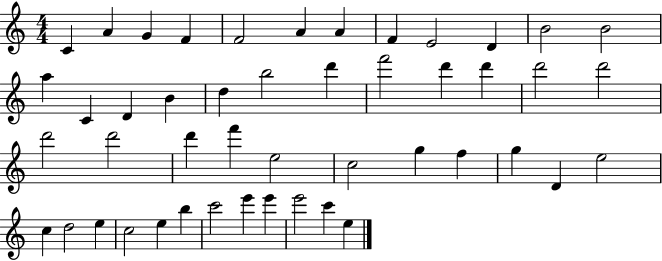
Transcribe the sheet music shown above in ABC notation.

X:1
T:
M:4/4
L:1/8
K:C
C2 A2 G2 F2 | F4 A2 A2 | F2 E4 D2 | B4 B4 |
a2 C2 D2 B2 | d2 b4 d'2 | f'4 d'2 d'2 | d'4 d'4 |
d'4 d'4 | d'2 f'2 e4 | c4 g2 f2 | g2 D2 e4 |
c2 d4 e2 | c4 e2 b2 | c'4 e'2 e'2 | e'4 c'2 e2 |]